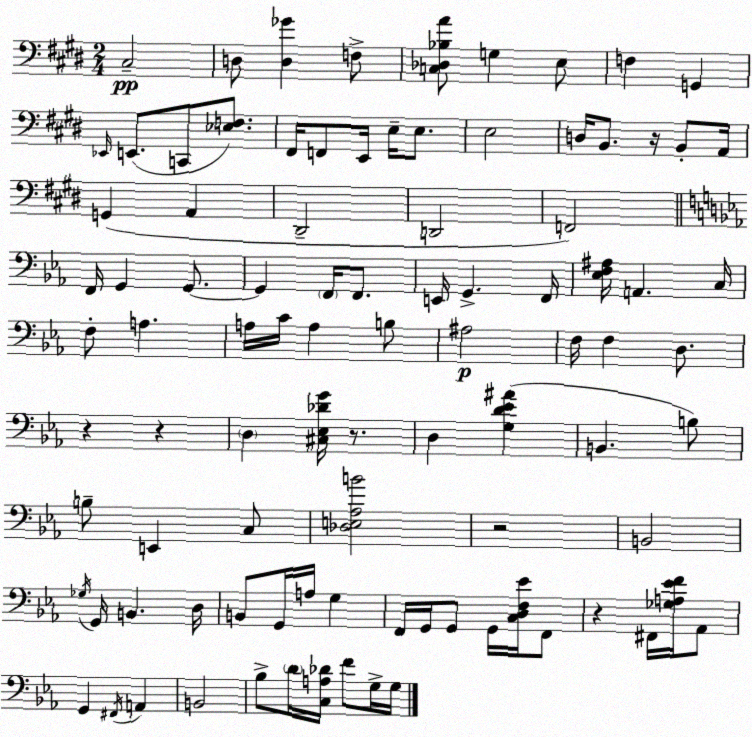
X:1
T:
M:2/4
L:1/8
K:E clef=bass
!pp!!tenuto!C,4 | =D, [=D,_G]2 !accent!=F, | [=C,_D,_B,A] =G,2 E, | =F,2 =G,,2 |
{_E,,/2} (=E,,3/2 =C,, [_E,=F,]3/2) | F,,/2 =F,, E,,/2 !tenuto!E,/2 E,3/2 | E,4 | =D,/2 B,,3/2 z/2 .B,, A,,/2 |
(=G,,2 A,,2 | !tenuto!D,,4 | =D,,4 | =F,,4) ||
K:Eb clef=bass
F,,/2 G,,2 G,,3/2- | G,,2 F,,/2 F,,3/2 | =E,,/2 !accent!G,,3 F,,/2 | [E,F,^A,]/2 =A,,3 C,/2 |
.F, =A,3 | =A,/2 C/2 =A,2 =B, | !p!^A,4 | F,/2 F,2 D,3/2 |
z2 z2 | D,2 [^C,E,_DG]/2 z3/2 | D,2 ([G,DE^A]2 | =B,,3 =B,) |
!tenuto!=B, =E,,2 C, | [_D,=E,A,=B]4 | z4 | =B,,4 |
{/_G,/2} =G,,/2 =B,,3 D,/2 | =B,, G,,/2 =A,/2 G,2 | F,,/2 G,,/2 G,, G,,/2 [C,D,F,E]/2 F,, | z2 ^F,,/2 [_G,=A,E=F]/2 _A,, |
G,,2 {/^F,,/2} =A,,2 | =B,,4 | !accent!B, D/2 [C,=A,_D]/2 F !accent!G,/2 G,/2 |]